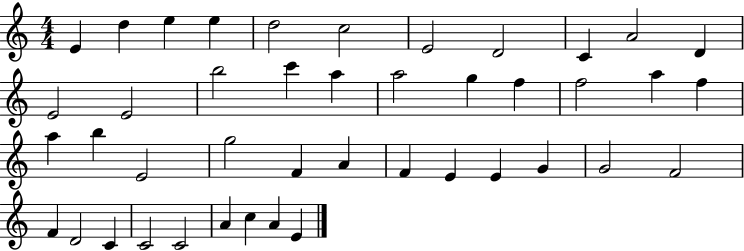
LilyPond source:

{
  \clef treble
  \numericTimeSignature
  \time 4/4
  \key c \major
  e'4 d''4 e''4 e''4 | d''2 c''2 | e'2 d'2 | c'4 a'2 d'4 | \break e'2 e'2 | b''2 c'''4 a''4 | a''2 g''4 f''4 | f''2 a''4 f''4 | \break a''4 b''4 e'2 | g''2 f'4 a'4 | f'4 e'4 e'4 g'4 | g'2 f'2 | \break f'4 d'2 c'4 | c'2 c'2 | a'4 c''4 a'4 e'4 | \bar "|."
}